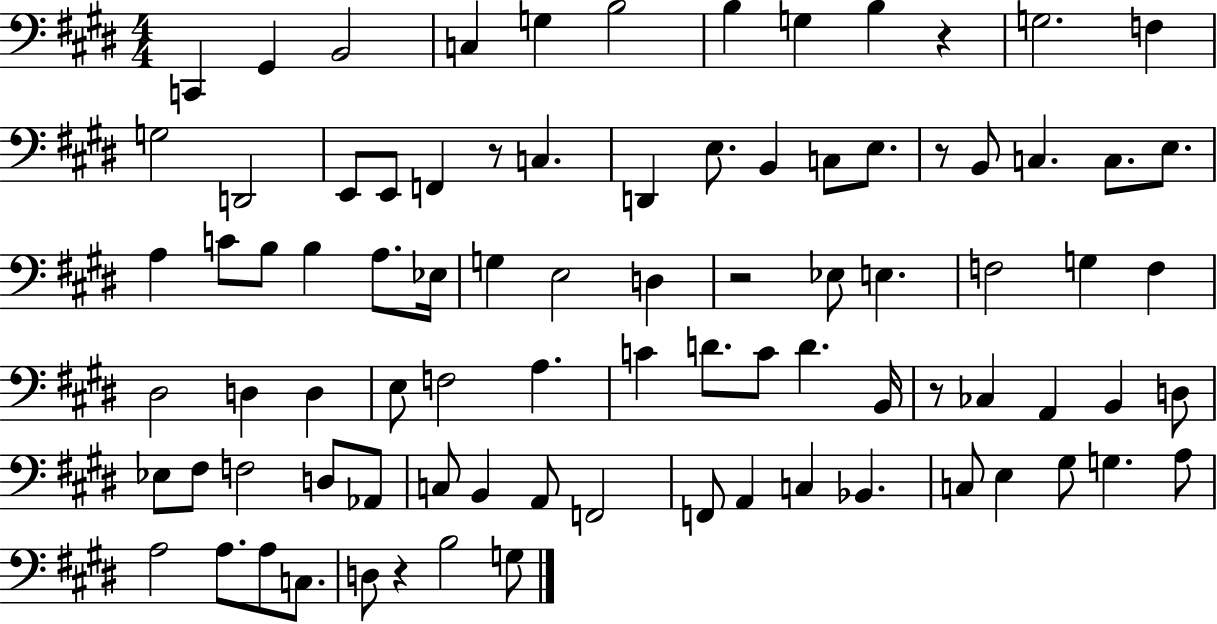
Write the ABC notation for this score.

X:1
T:
M:4/4
L:1/8
K:E clef=bass
=C,,2 G,,2 B,,4 | =C,2 =G,2 B,4 | B,2 =G,2 B,2 z2 | =G,6 =F,2 |
=G,4 =D,,4 | E,, E,, =F,,2 z =C,3 | =D,,2 E,3/2 B,,2 =C, E,3/2 | z B,, =C,3 =C,3/2 E,3/2 |
A,2 =C B, B,2 A,3/2 _E,/2 | =G,2 E,4 =D,2 | z4 _E, =E,3 | =F,4 =G,2 =F,2 |
D,4 =D,2 =D,2 | E, =F,4 A,3 | =C2 =D3/2 =C =D3 B,,/2 | z _C,2 A,,2 B,,2 =D, |
_E, F, =F,4 =D, _A,, | =C, B,,2 A,, =F,,4 | =F,, A,,2 =C,2 _B,,3 | =C, E,2 G, =G,3 A, |
A,4 A,3/2 A, =C,3/2 | =D, z2 B,4 =G, |]